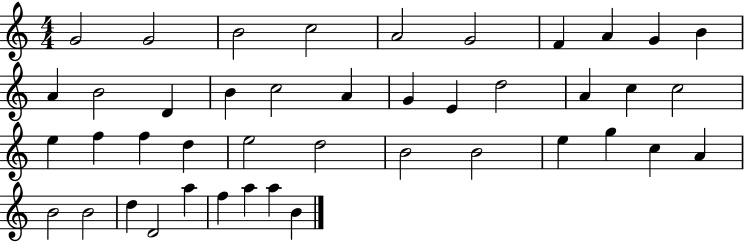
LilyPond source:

{
  \clef treble
  \numericTimeSignature
  \time 4/4
  \key c \major
  g'2 g'2 | b'2 c''2 | a'2 g'2 | f'4 a'4 g'4 b'4 | \break a'4 b'2 d'4 | b'4 c''2 a'4 | g'4 e'4 d''2 | a'4 c''4 c''2 | \break e''4 f''4 f''4 d''4 | e''2 d''2 | b'2 b'2 | e''4 g''4 c''4 a'4 | \break b'2 b'2 | d''4 d'2 a''4 | f''4 a''4 a''4 b'4 | \bar "|."
}